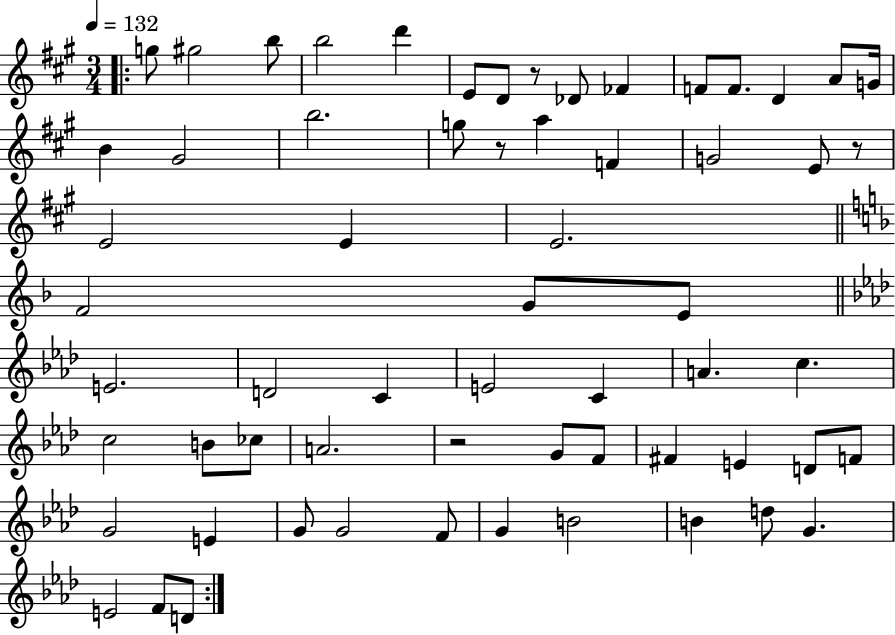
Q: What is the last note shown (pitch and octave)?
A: D4